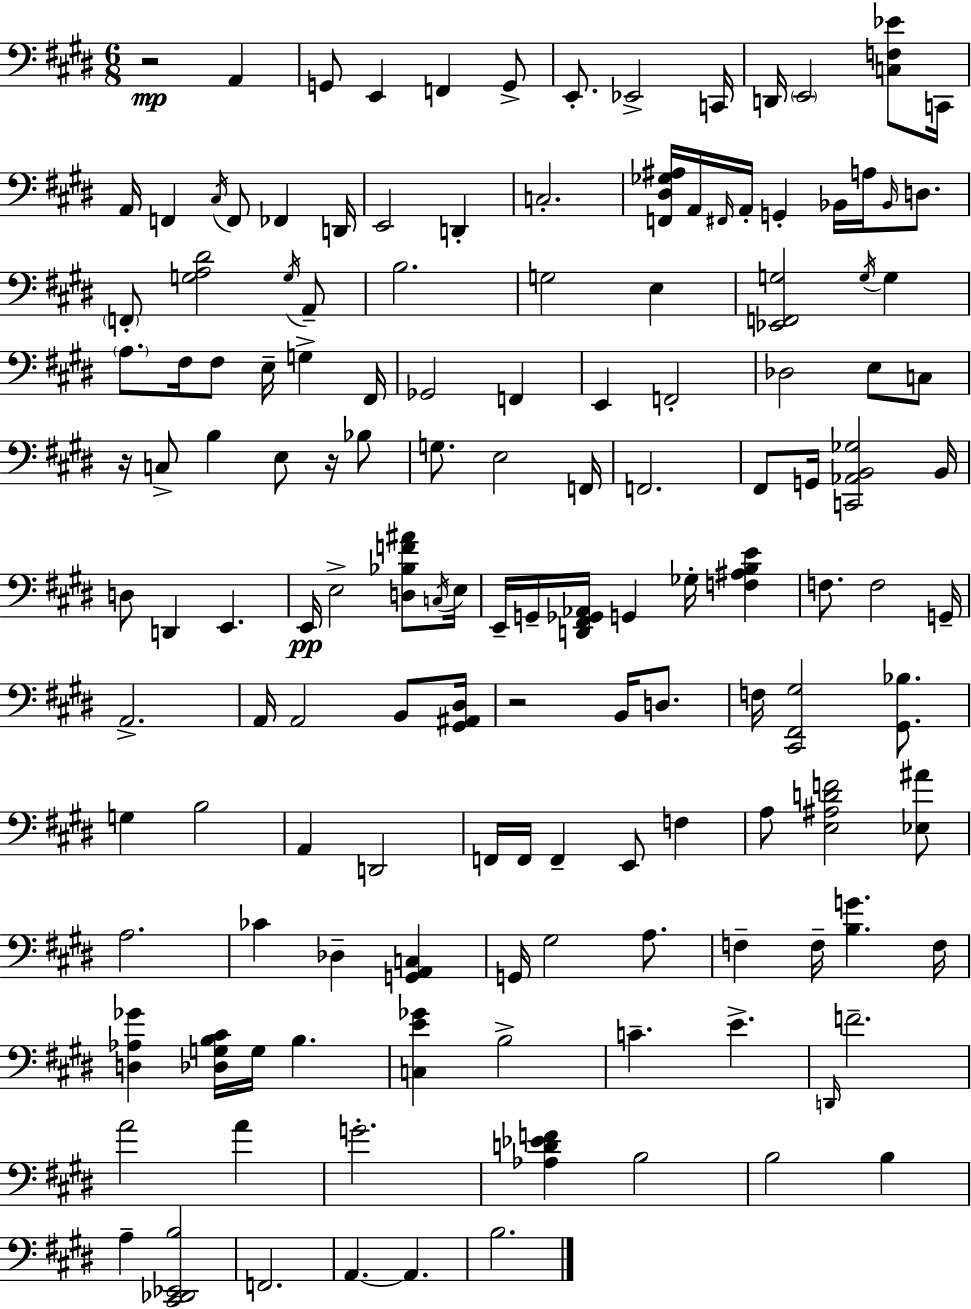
{
  \clef bass
  \numericTimeSignature
  \time 6/8
  \key e \major
  r2\mp a,4 | g,8 e,4 f,4 g,8-> | e,8.-. ees,2-> c,16 | d,16 \parenthesize e,2 <c f ees'>8 c,16 | \break a,16 f,4 \acciaccatura { cis16 } f,8 fes,4 d,16 | e,2 d,4-. | c2.-. | <f, dis ges ais>16 a,16 \grace { fis,16 } a,16-. g,4-. bes,16 a16 \grace { bes,16 } d8. | \break \parenthesize f,8-. <g a dis'>2 \acciaccatura { g16 } a,8-- | b2. | g2 e4 | <ees, f, g>2 \acciaccatura { g16 } g4 | \break \parenthesize a8. fis16 fis8 e16-- g4-> fis,16 | ges,2 f,4 | e,4 f,2-. | des2 e8 c8 | \break r16 c8-> b4 e8 r16 bes8 | g8. e2 f,16 | f,2. | fis,8 g,16 <c, aes, b, ges>2 b,16 | \break d8 d,4 e,4. | e,16\pp e2-> <d bes f' ais'>8 \acciaccatura { c16 } e16 | e,16-- g,16-- <d, fis, ges, aes,>16 g,4 ges16-. <f ais b e'>4 | f8. f2 g,16-- | \break a,2.-> | a,16 a,2 b,8 <gis, ais, dis>16 | r2 b,16 d8. | f16 <cis, fis, gis>2 <gis, bes>8. | \break g4 b2 | a,4 d,2 | f,16 f,16 f,4-- e,8 f4 | a8 <e ais d' f'>2 <ees ais'>8 | \break a2. | ces'4 des4-- <g, a, c>4 | g,16 gis2 a8. | f4-- f16-- <b g'>4. f16 | \break <d aes ges'>4 <des g b cis'>16 g16 b4. | <c e' ges'>4 b2-> | c'4.-- e'4.-> | \grace { d,16 } f'2.-- | \break a'2 a'4 | g'2.-. | <aes d' ees' f'>4 b2 | b2 b4 | \break a4-- <cis, des, ees, b>2 | f,2. | a,4.~ a,4. | b2. | \break \bar "|."
}